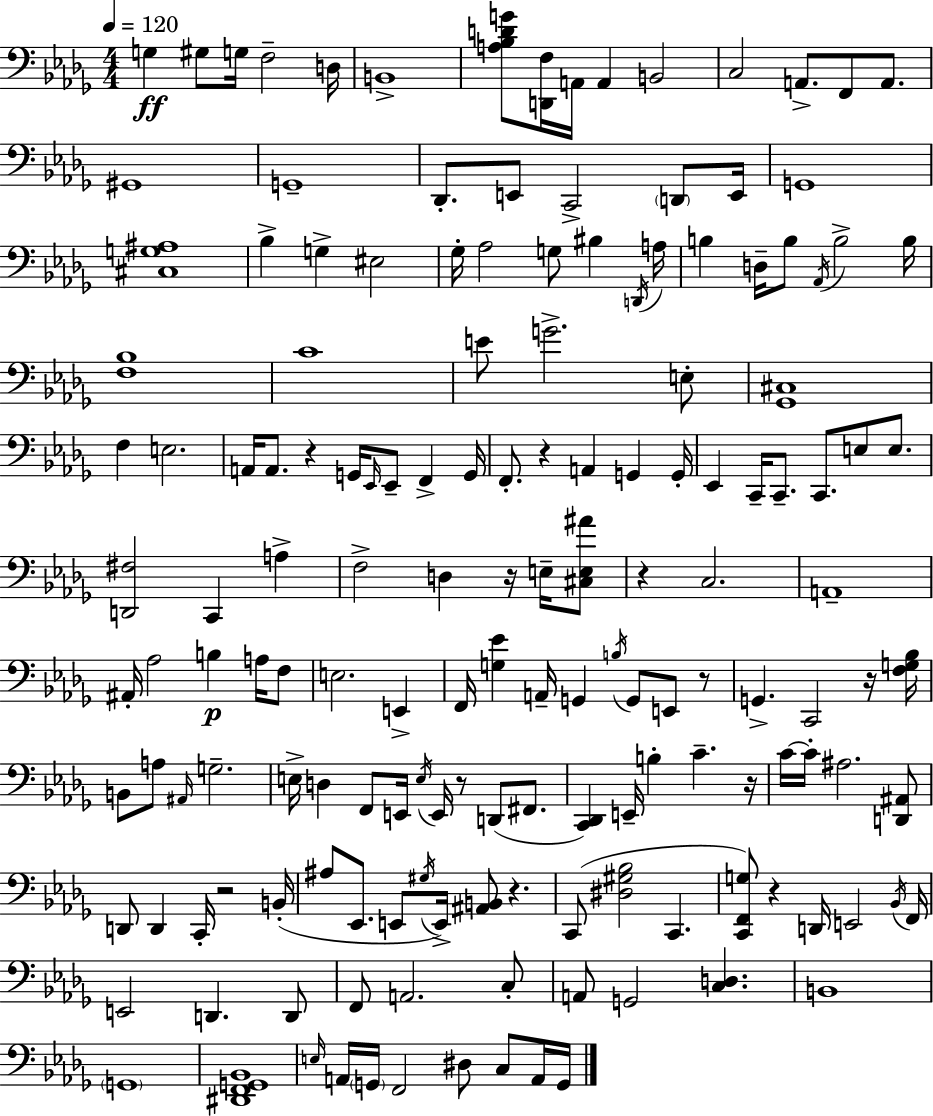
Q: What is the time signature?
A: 4/4